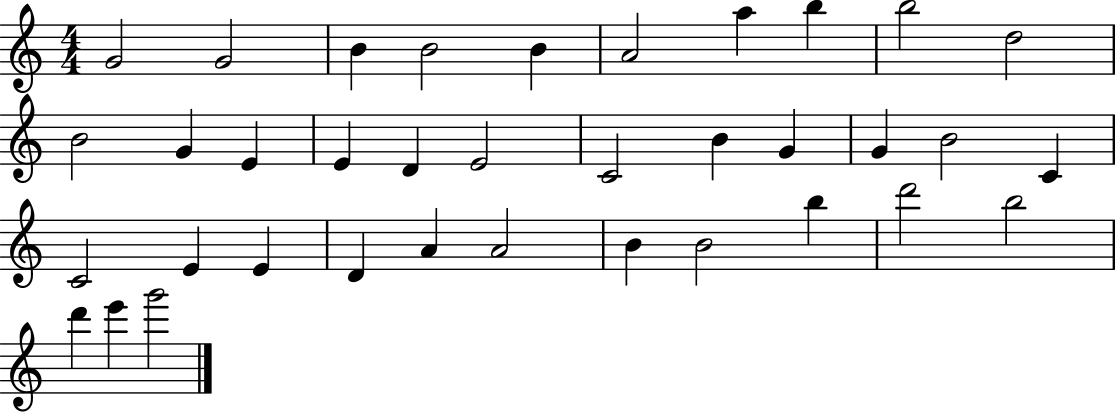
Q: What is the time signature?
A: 4/4